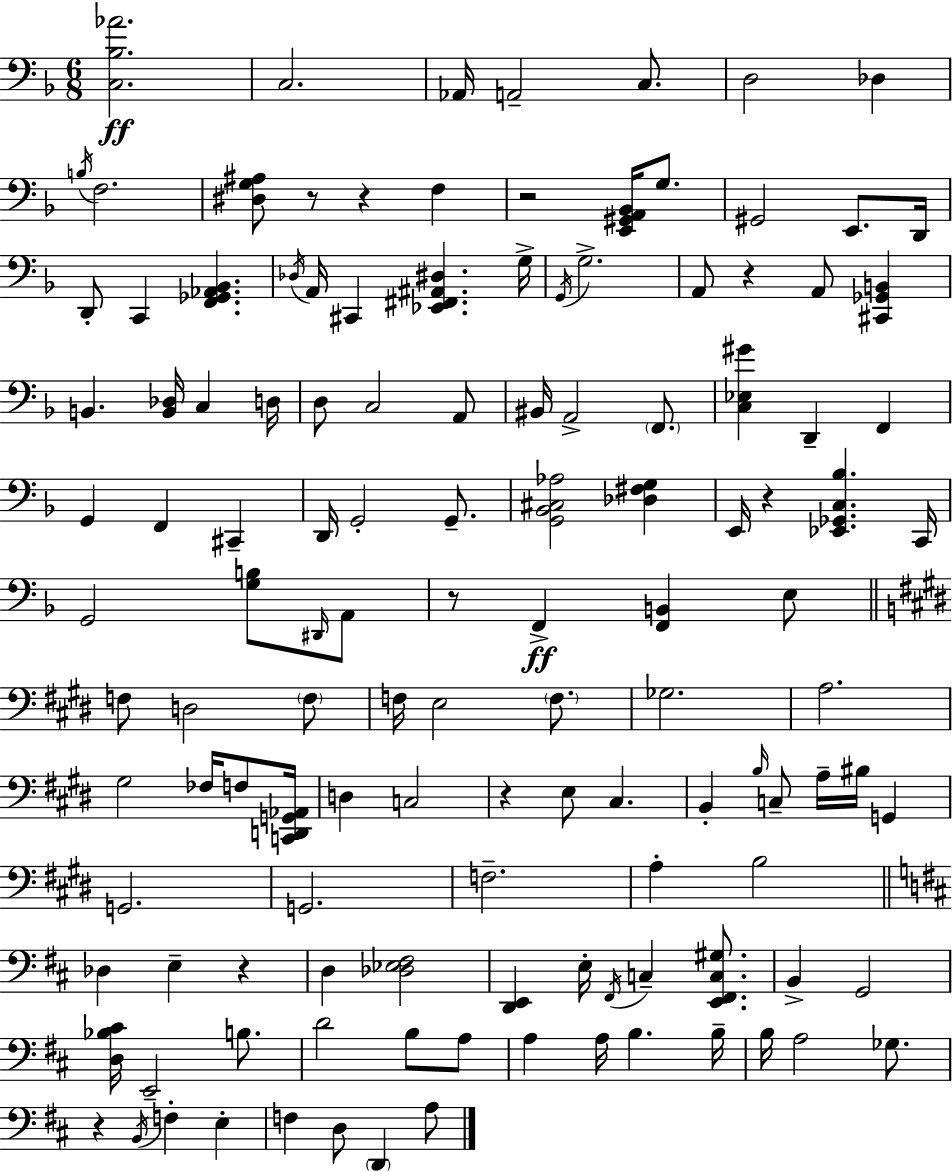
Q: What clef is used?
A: bass